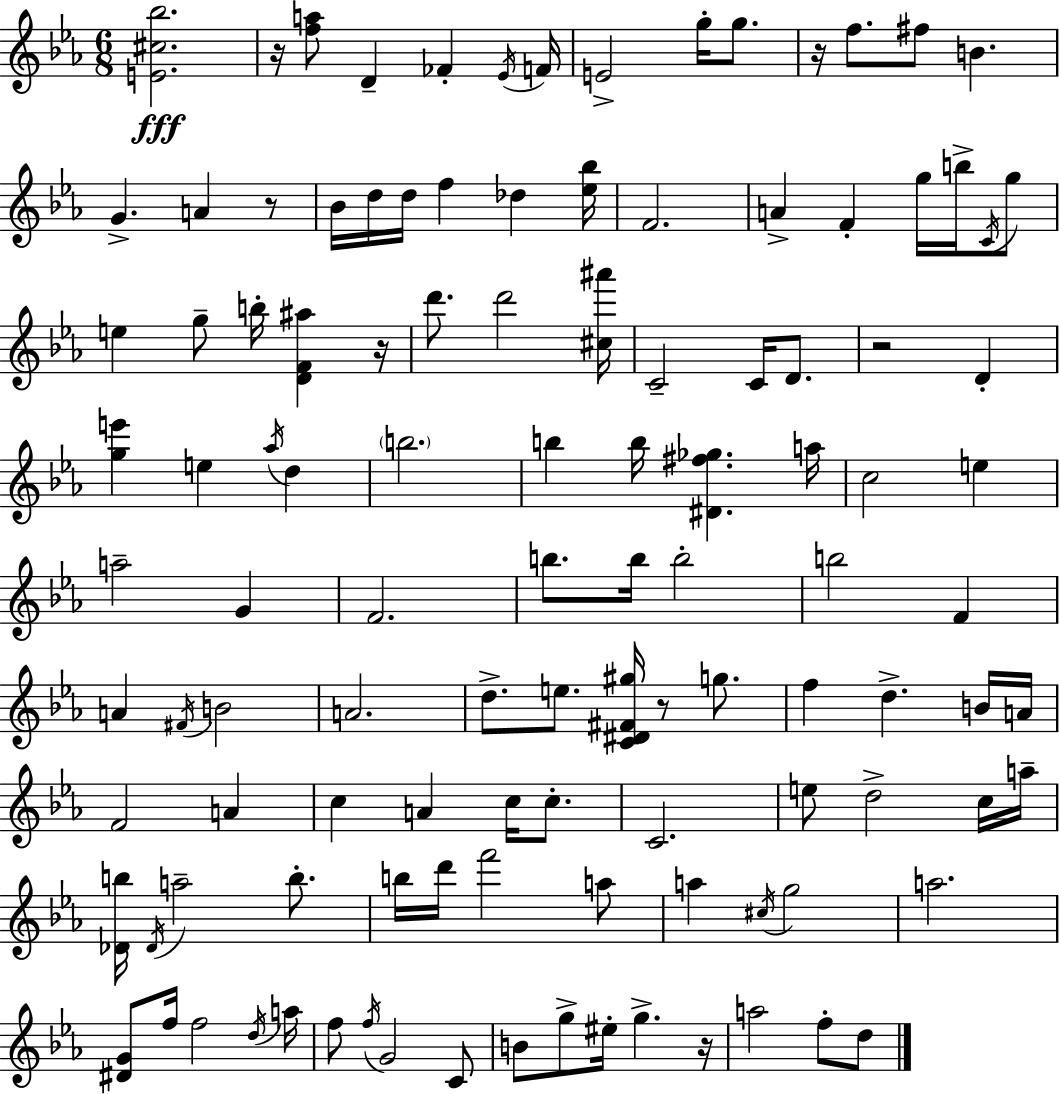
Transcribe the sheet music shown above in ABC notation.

X:1
T:
M:6/8
L:1/8
K:Eb
!fff![=E^cb]6 | z/2 [f=a] !tenuto!D2 ._F2 {/E/2} =F/2 | !accent!=E4 .g/2 g3/2 | z/2 f3/2 ^f =B3 |
!accent!G3 =A2 z | B/2 d/2 d/2 f2 _d2 [eb]/2 | F6 | !accent!=A2 .F2 g/2 !accent!=b/2 {/C/2} g |
=e2 !tenuto!g .=b/2 [DF^a]2 z/2 | d'3/2 d'4 [^c^a']/2 | !tenuto!C4 C/2 D3/2 | z4 .D2 |
[g=e']2 =e2 {/a/2} d2 | =b6 | =b2 =b/2 [^D^f_g]3 =a/2 | c4 =e2 |
!tenuto!=a4 G2 | F6 | =b3/2 =b/2 .=b4 | =b4 F2 |
=A2 {/^F/2} =B4 | =A6 | !accent!d3/2 =e3/2 [C^D^F^g]/2 z =g3/2 | f2 !accent!d3 =B/2 =A/2 |
F4 =A2 | c2 =A2 c/2 .c3/2 | C6 | =e !accent!d4 c/2 !tenuto!=a/2 |
[_D=b]/2 {/_D/2} !tenuto!=a4 .=b3/2 | =b/2 d'/2 f'4 =a | =a2 {/^c/2} g4 | =a6 |
[^DG] f/2 f4 {/=d/2} =a/2 | f {/f/2} G4 C | =B !accent!g .^e/2 !accent!g3 z/2 | =a4 .f d |]